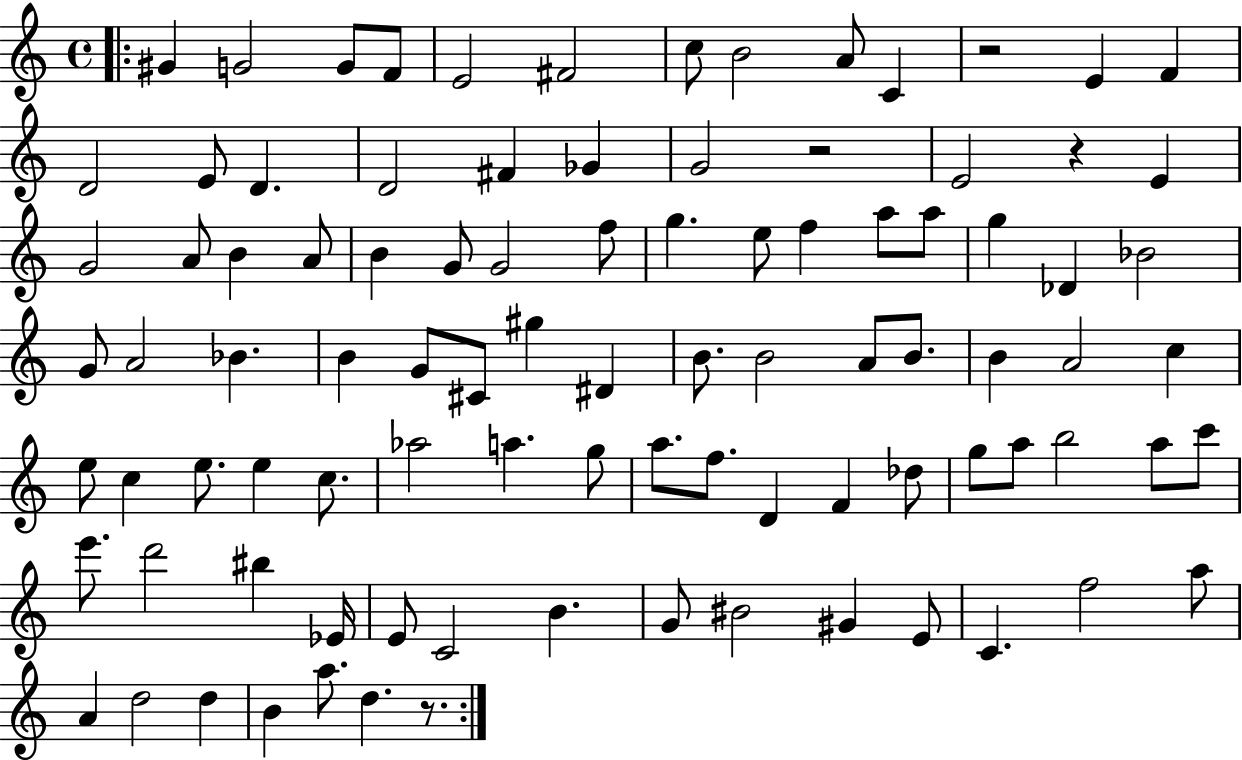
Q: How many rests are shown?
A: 4